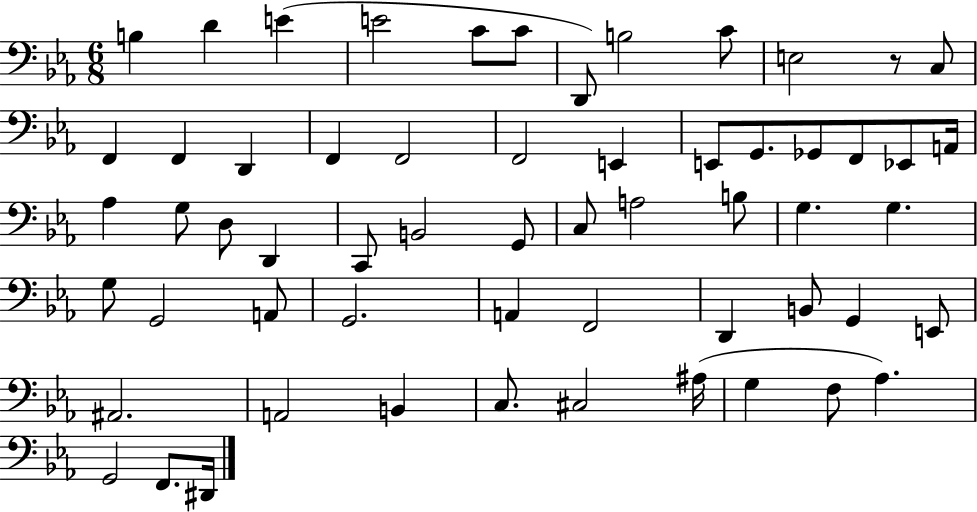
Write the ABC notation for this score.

X:1
T:
M:6/8
L:1/8
K:Eb clef=bass
=B,2 D2 (=E2 | =E4 C C | D,,) =B,4 C | =E,4 z C, |
F,,2 F,,2 D,,2 | F,,2 F,,4 | F,,4 =E,,2 | =E,, G,,3/2 _G,, F,, _E,, =A,,/2 |
A,2 G, D, D,,2 | C,, =B,,4 G,, | C, =A,4 =B, | G,3 G,3 |
G, G,,4 =A,, | G,,6 | =A,,2 F,,4 | D,,2 =B,, G,,2 =E,, |
^A,,6 | =A,,4 =B,,2 | C,3/2 ^C,4 (^A,/2 | G,2 F, A,3) |
G,,4 F,,3/2 ^D,,/2 |]